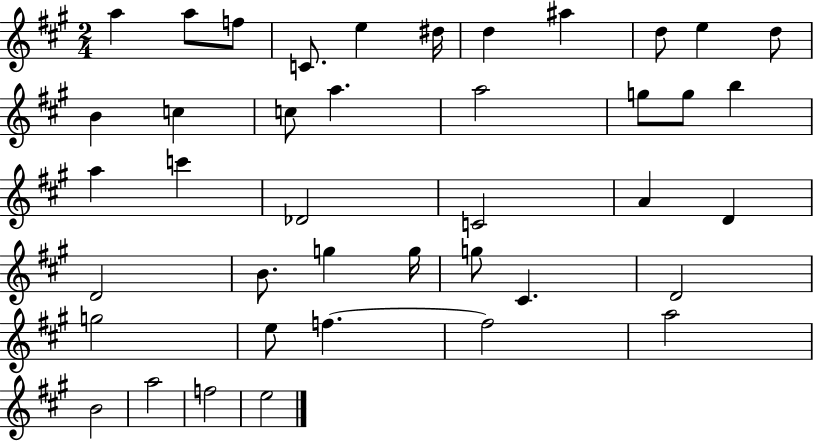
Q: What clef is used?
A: treble